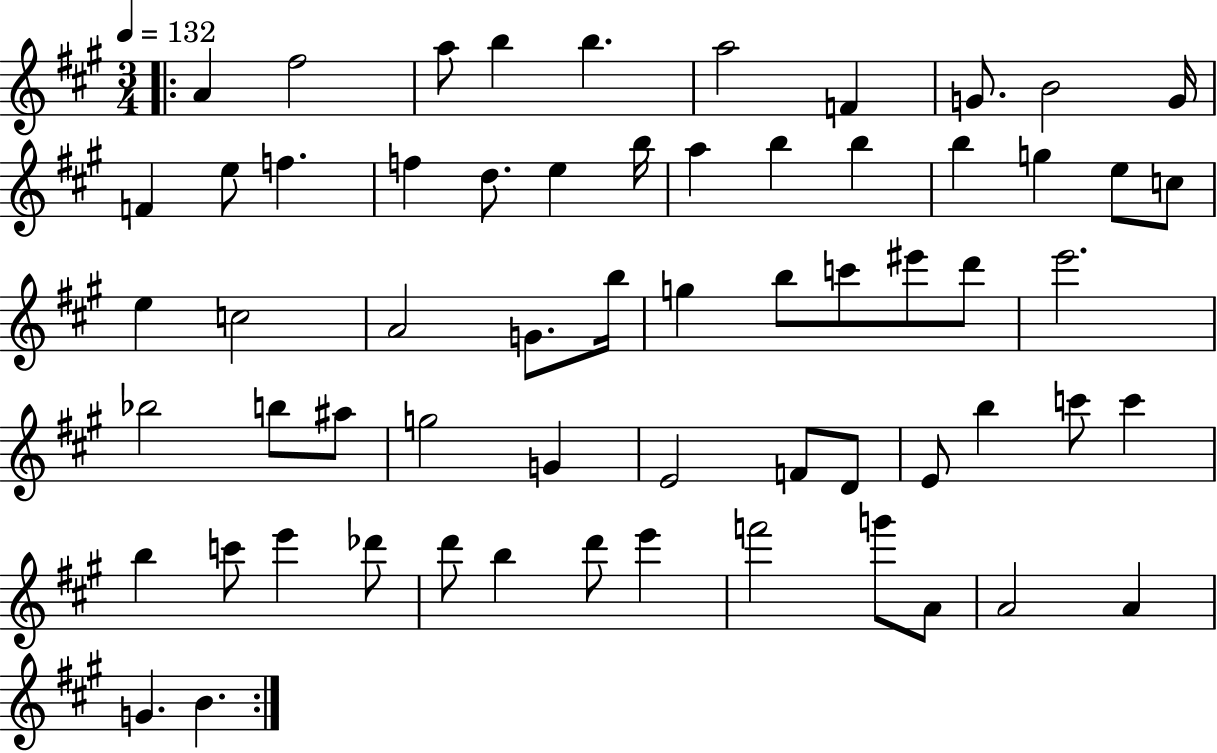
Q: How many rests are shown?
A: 0